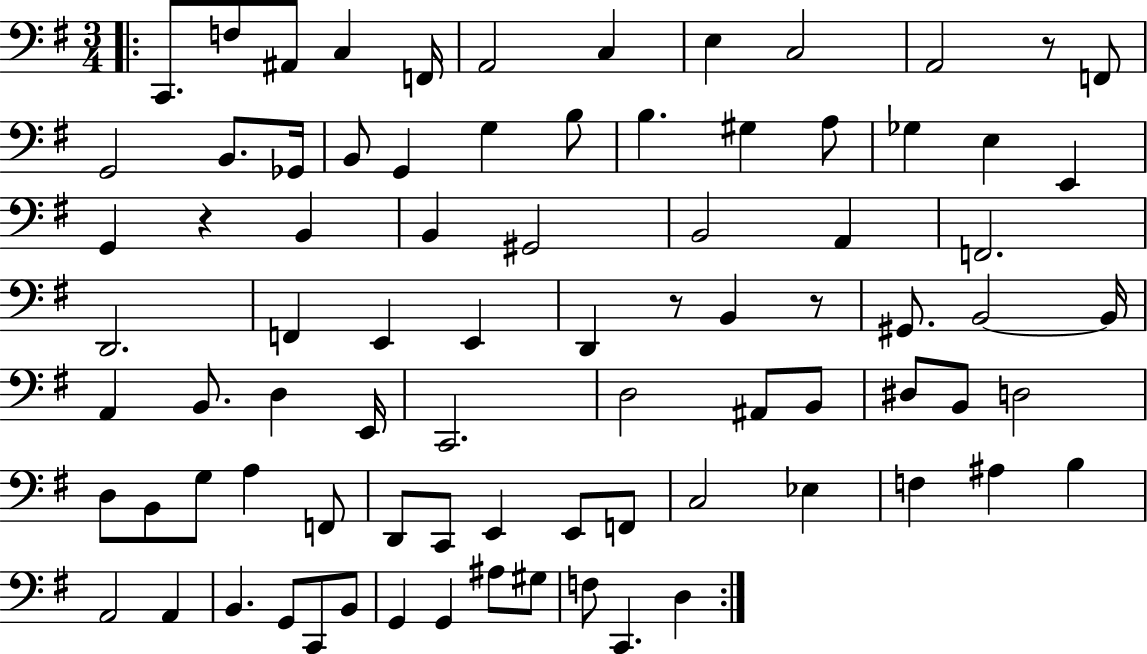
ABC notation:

X:1
T:
M:3/4
L:1/8
K:G clef=bass
|: C,,3/2 =F, ^A,, C,2 =F,,/2 | A,,4 C,2 | E,2 C,4 | A,,4 z =F,, |
G,,4 B,,3/2 _G,,/2 | B,, G,,2 G,2 B, | B,3 ^G,2 A, | _G,2 E,2 E,,2 |
G,,2 z2 B,,2 | B,,2 ^G,,4 | B,,4 A,,2 | =F,,6 |
D,,6 | =F,,2 E,,2 E,,2 | D,,2 z B,,2 z | ^G,,3/2 B,,4- B,,/2 |
A,,2 B,,3/2 D,2 E,,/2 | C,,6 | D,4 ^A,, B,, | ^D, B,, =D,4 |
D, B,, G, A,2 =F,, | D,, C,, E,,2 E,, =F,, | C,4 _E,2 | =F,2 ^A,2 B,2 |
A,,4 A,,2 | B,,3 G,, C,, B,, | G,,2 G,,2 ^A, ^G, | =F, C,,3 D,2 :|